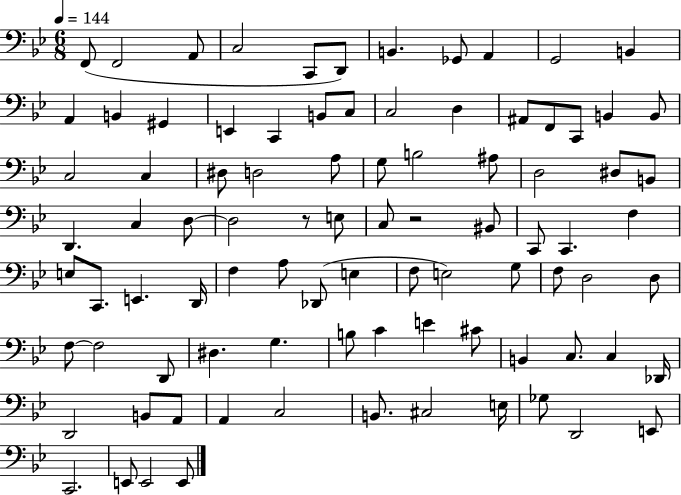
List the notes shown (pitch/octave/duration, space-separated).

F2/e F2/h A2/e C3/h C2/e D2/e B2/q. Gb2/e A2/q G2/h B2/q A2/q B2/q G#2/q E2/q C2/q B2/e C3/e C3/h D3/q A#2/e F2/e C2/e B2/q B2/e C3/h C3/q D#3/e D3/h A3/e G3/e B3/h A#3/e D3/h D#3/e B2/e D2/q. C3/q D3/e D3/h R/e E3/e C3/e R/h B#2/e C2/e C2/q. F3/q E3/e C2/e. E2/q. D2/s F3/q A3/e Db2/e E3/q F3/e E3/h G3/e F3/e D3/h D3/e F3/e F3/h D2/e D#3/q. G3/q. B3/e C4/q E4/q C#4/e B2/q C3/e. C3/q Db2/s D2/h B2/e A2/e A2/q C3/h B2/e. C#3/h E3/s Gb3/e D2/h E2/e C2/h. E2/e E2/h E2/e